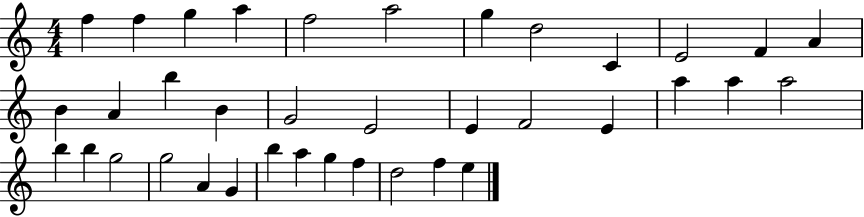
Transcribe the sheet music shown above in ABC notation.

X:1
T:
M:4/4
L:1/8
K:C
f2 f2 g2 a2 | f4 a4 | g2 d4 C2 | E4 F2 A2 |
B2 A2 b2 B2 | G4 E4 | E2 F4 E2 | a2 a2 a4 |
b2 b2 g4 | g4 A2 G2 | b2 a2 g2 f2 | d4 f2 e2 |]